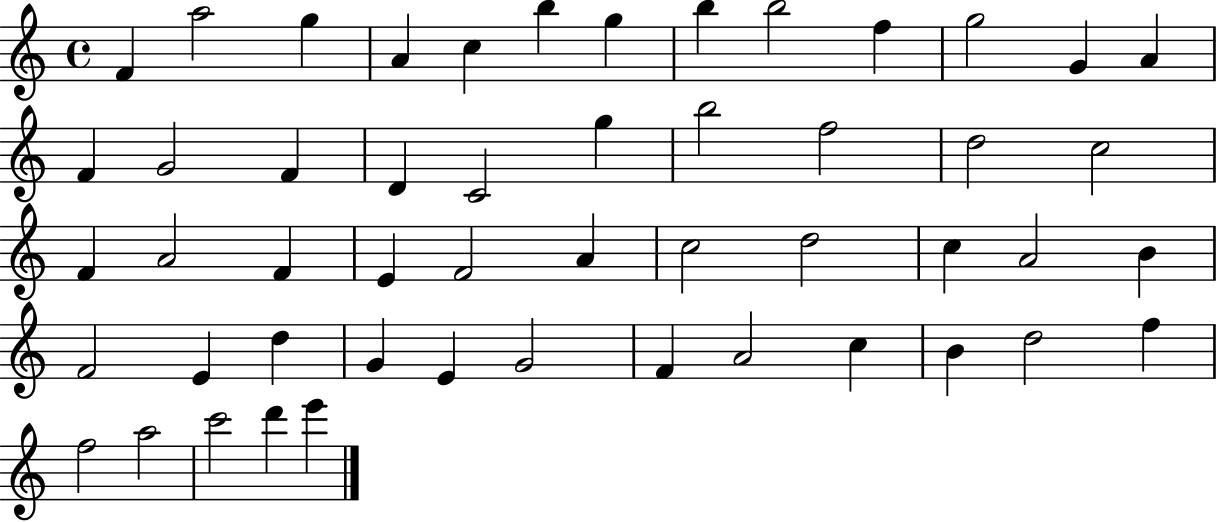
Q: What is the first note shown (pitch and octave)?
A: F4